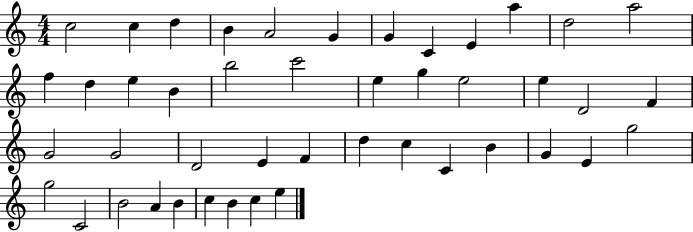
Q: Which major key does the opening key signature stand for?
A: C major